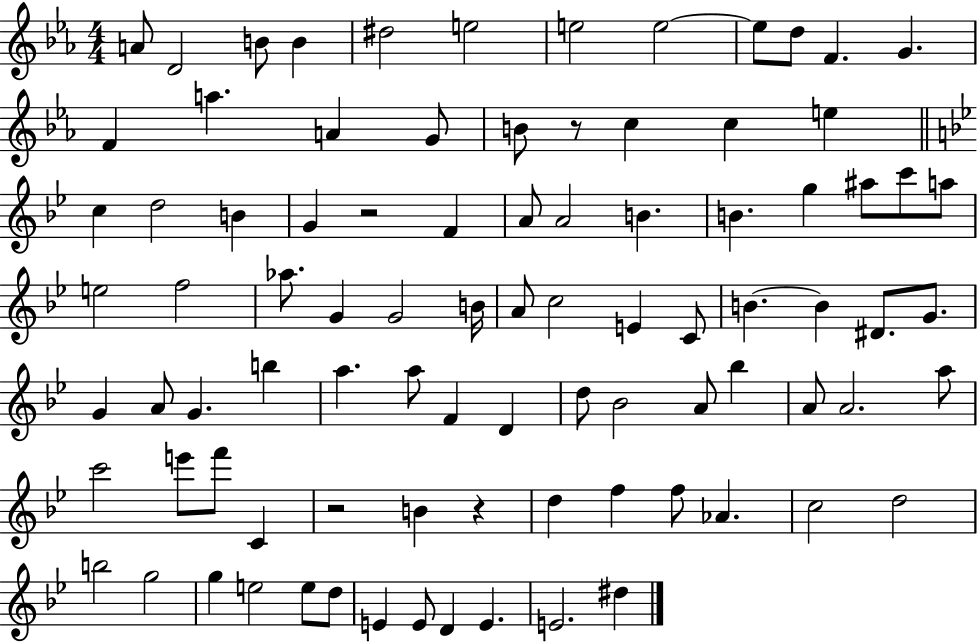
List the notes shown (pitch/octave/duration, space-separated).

A4/e D4/h B4/e B4/q D#5/h E5/h E5/h E5/h E5/e D5/e F4/q. G4/q. F4/q A5/q. A4/q G4/e B4/e R/e C5/q C5/q E5/q C5/q D5/h B4/q G4/q R/h F4/q A4/e A4/h B4/q. B4/q. G5/q A#5/e C6/e A5/e E5/h F5/h Ab5/e. G4/q G4/h B4/s A4/e C5/h E4/q C4/e B4/q. B4/q D#4/e. G4/e. G4/q A4/e G4/q. B5/q A5/q. A5/e F4/q D4/q D5/e Bb4/h A4/e Bb5/q A4/e A4/h. A5/e C6/h E6/e F6/e C4/q R/h B4/q R/q D5/q F5/q F5/e Ab4/q. C5/h D5/h B5/h G5/h G5/q E5/h E5/e D5/e E4/q E4/e D4/q E4/q. E4/h. D#5/q